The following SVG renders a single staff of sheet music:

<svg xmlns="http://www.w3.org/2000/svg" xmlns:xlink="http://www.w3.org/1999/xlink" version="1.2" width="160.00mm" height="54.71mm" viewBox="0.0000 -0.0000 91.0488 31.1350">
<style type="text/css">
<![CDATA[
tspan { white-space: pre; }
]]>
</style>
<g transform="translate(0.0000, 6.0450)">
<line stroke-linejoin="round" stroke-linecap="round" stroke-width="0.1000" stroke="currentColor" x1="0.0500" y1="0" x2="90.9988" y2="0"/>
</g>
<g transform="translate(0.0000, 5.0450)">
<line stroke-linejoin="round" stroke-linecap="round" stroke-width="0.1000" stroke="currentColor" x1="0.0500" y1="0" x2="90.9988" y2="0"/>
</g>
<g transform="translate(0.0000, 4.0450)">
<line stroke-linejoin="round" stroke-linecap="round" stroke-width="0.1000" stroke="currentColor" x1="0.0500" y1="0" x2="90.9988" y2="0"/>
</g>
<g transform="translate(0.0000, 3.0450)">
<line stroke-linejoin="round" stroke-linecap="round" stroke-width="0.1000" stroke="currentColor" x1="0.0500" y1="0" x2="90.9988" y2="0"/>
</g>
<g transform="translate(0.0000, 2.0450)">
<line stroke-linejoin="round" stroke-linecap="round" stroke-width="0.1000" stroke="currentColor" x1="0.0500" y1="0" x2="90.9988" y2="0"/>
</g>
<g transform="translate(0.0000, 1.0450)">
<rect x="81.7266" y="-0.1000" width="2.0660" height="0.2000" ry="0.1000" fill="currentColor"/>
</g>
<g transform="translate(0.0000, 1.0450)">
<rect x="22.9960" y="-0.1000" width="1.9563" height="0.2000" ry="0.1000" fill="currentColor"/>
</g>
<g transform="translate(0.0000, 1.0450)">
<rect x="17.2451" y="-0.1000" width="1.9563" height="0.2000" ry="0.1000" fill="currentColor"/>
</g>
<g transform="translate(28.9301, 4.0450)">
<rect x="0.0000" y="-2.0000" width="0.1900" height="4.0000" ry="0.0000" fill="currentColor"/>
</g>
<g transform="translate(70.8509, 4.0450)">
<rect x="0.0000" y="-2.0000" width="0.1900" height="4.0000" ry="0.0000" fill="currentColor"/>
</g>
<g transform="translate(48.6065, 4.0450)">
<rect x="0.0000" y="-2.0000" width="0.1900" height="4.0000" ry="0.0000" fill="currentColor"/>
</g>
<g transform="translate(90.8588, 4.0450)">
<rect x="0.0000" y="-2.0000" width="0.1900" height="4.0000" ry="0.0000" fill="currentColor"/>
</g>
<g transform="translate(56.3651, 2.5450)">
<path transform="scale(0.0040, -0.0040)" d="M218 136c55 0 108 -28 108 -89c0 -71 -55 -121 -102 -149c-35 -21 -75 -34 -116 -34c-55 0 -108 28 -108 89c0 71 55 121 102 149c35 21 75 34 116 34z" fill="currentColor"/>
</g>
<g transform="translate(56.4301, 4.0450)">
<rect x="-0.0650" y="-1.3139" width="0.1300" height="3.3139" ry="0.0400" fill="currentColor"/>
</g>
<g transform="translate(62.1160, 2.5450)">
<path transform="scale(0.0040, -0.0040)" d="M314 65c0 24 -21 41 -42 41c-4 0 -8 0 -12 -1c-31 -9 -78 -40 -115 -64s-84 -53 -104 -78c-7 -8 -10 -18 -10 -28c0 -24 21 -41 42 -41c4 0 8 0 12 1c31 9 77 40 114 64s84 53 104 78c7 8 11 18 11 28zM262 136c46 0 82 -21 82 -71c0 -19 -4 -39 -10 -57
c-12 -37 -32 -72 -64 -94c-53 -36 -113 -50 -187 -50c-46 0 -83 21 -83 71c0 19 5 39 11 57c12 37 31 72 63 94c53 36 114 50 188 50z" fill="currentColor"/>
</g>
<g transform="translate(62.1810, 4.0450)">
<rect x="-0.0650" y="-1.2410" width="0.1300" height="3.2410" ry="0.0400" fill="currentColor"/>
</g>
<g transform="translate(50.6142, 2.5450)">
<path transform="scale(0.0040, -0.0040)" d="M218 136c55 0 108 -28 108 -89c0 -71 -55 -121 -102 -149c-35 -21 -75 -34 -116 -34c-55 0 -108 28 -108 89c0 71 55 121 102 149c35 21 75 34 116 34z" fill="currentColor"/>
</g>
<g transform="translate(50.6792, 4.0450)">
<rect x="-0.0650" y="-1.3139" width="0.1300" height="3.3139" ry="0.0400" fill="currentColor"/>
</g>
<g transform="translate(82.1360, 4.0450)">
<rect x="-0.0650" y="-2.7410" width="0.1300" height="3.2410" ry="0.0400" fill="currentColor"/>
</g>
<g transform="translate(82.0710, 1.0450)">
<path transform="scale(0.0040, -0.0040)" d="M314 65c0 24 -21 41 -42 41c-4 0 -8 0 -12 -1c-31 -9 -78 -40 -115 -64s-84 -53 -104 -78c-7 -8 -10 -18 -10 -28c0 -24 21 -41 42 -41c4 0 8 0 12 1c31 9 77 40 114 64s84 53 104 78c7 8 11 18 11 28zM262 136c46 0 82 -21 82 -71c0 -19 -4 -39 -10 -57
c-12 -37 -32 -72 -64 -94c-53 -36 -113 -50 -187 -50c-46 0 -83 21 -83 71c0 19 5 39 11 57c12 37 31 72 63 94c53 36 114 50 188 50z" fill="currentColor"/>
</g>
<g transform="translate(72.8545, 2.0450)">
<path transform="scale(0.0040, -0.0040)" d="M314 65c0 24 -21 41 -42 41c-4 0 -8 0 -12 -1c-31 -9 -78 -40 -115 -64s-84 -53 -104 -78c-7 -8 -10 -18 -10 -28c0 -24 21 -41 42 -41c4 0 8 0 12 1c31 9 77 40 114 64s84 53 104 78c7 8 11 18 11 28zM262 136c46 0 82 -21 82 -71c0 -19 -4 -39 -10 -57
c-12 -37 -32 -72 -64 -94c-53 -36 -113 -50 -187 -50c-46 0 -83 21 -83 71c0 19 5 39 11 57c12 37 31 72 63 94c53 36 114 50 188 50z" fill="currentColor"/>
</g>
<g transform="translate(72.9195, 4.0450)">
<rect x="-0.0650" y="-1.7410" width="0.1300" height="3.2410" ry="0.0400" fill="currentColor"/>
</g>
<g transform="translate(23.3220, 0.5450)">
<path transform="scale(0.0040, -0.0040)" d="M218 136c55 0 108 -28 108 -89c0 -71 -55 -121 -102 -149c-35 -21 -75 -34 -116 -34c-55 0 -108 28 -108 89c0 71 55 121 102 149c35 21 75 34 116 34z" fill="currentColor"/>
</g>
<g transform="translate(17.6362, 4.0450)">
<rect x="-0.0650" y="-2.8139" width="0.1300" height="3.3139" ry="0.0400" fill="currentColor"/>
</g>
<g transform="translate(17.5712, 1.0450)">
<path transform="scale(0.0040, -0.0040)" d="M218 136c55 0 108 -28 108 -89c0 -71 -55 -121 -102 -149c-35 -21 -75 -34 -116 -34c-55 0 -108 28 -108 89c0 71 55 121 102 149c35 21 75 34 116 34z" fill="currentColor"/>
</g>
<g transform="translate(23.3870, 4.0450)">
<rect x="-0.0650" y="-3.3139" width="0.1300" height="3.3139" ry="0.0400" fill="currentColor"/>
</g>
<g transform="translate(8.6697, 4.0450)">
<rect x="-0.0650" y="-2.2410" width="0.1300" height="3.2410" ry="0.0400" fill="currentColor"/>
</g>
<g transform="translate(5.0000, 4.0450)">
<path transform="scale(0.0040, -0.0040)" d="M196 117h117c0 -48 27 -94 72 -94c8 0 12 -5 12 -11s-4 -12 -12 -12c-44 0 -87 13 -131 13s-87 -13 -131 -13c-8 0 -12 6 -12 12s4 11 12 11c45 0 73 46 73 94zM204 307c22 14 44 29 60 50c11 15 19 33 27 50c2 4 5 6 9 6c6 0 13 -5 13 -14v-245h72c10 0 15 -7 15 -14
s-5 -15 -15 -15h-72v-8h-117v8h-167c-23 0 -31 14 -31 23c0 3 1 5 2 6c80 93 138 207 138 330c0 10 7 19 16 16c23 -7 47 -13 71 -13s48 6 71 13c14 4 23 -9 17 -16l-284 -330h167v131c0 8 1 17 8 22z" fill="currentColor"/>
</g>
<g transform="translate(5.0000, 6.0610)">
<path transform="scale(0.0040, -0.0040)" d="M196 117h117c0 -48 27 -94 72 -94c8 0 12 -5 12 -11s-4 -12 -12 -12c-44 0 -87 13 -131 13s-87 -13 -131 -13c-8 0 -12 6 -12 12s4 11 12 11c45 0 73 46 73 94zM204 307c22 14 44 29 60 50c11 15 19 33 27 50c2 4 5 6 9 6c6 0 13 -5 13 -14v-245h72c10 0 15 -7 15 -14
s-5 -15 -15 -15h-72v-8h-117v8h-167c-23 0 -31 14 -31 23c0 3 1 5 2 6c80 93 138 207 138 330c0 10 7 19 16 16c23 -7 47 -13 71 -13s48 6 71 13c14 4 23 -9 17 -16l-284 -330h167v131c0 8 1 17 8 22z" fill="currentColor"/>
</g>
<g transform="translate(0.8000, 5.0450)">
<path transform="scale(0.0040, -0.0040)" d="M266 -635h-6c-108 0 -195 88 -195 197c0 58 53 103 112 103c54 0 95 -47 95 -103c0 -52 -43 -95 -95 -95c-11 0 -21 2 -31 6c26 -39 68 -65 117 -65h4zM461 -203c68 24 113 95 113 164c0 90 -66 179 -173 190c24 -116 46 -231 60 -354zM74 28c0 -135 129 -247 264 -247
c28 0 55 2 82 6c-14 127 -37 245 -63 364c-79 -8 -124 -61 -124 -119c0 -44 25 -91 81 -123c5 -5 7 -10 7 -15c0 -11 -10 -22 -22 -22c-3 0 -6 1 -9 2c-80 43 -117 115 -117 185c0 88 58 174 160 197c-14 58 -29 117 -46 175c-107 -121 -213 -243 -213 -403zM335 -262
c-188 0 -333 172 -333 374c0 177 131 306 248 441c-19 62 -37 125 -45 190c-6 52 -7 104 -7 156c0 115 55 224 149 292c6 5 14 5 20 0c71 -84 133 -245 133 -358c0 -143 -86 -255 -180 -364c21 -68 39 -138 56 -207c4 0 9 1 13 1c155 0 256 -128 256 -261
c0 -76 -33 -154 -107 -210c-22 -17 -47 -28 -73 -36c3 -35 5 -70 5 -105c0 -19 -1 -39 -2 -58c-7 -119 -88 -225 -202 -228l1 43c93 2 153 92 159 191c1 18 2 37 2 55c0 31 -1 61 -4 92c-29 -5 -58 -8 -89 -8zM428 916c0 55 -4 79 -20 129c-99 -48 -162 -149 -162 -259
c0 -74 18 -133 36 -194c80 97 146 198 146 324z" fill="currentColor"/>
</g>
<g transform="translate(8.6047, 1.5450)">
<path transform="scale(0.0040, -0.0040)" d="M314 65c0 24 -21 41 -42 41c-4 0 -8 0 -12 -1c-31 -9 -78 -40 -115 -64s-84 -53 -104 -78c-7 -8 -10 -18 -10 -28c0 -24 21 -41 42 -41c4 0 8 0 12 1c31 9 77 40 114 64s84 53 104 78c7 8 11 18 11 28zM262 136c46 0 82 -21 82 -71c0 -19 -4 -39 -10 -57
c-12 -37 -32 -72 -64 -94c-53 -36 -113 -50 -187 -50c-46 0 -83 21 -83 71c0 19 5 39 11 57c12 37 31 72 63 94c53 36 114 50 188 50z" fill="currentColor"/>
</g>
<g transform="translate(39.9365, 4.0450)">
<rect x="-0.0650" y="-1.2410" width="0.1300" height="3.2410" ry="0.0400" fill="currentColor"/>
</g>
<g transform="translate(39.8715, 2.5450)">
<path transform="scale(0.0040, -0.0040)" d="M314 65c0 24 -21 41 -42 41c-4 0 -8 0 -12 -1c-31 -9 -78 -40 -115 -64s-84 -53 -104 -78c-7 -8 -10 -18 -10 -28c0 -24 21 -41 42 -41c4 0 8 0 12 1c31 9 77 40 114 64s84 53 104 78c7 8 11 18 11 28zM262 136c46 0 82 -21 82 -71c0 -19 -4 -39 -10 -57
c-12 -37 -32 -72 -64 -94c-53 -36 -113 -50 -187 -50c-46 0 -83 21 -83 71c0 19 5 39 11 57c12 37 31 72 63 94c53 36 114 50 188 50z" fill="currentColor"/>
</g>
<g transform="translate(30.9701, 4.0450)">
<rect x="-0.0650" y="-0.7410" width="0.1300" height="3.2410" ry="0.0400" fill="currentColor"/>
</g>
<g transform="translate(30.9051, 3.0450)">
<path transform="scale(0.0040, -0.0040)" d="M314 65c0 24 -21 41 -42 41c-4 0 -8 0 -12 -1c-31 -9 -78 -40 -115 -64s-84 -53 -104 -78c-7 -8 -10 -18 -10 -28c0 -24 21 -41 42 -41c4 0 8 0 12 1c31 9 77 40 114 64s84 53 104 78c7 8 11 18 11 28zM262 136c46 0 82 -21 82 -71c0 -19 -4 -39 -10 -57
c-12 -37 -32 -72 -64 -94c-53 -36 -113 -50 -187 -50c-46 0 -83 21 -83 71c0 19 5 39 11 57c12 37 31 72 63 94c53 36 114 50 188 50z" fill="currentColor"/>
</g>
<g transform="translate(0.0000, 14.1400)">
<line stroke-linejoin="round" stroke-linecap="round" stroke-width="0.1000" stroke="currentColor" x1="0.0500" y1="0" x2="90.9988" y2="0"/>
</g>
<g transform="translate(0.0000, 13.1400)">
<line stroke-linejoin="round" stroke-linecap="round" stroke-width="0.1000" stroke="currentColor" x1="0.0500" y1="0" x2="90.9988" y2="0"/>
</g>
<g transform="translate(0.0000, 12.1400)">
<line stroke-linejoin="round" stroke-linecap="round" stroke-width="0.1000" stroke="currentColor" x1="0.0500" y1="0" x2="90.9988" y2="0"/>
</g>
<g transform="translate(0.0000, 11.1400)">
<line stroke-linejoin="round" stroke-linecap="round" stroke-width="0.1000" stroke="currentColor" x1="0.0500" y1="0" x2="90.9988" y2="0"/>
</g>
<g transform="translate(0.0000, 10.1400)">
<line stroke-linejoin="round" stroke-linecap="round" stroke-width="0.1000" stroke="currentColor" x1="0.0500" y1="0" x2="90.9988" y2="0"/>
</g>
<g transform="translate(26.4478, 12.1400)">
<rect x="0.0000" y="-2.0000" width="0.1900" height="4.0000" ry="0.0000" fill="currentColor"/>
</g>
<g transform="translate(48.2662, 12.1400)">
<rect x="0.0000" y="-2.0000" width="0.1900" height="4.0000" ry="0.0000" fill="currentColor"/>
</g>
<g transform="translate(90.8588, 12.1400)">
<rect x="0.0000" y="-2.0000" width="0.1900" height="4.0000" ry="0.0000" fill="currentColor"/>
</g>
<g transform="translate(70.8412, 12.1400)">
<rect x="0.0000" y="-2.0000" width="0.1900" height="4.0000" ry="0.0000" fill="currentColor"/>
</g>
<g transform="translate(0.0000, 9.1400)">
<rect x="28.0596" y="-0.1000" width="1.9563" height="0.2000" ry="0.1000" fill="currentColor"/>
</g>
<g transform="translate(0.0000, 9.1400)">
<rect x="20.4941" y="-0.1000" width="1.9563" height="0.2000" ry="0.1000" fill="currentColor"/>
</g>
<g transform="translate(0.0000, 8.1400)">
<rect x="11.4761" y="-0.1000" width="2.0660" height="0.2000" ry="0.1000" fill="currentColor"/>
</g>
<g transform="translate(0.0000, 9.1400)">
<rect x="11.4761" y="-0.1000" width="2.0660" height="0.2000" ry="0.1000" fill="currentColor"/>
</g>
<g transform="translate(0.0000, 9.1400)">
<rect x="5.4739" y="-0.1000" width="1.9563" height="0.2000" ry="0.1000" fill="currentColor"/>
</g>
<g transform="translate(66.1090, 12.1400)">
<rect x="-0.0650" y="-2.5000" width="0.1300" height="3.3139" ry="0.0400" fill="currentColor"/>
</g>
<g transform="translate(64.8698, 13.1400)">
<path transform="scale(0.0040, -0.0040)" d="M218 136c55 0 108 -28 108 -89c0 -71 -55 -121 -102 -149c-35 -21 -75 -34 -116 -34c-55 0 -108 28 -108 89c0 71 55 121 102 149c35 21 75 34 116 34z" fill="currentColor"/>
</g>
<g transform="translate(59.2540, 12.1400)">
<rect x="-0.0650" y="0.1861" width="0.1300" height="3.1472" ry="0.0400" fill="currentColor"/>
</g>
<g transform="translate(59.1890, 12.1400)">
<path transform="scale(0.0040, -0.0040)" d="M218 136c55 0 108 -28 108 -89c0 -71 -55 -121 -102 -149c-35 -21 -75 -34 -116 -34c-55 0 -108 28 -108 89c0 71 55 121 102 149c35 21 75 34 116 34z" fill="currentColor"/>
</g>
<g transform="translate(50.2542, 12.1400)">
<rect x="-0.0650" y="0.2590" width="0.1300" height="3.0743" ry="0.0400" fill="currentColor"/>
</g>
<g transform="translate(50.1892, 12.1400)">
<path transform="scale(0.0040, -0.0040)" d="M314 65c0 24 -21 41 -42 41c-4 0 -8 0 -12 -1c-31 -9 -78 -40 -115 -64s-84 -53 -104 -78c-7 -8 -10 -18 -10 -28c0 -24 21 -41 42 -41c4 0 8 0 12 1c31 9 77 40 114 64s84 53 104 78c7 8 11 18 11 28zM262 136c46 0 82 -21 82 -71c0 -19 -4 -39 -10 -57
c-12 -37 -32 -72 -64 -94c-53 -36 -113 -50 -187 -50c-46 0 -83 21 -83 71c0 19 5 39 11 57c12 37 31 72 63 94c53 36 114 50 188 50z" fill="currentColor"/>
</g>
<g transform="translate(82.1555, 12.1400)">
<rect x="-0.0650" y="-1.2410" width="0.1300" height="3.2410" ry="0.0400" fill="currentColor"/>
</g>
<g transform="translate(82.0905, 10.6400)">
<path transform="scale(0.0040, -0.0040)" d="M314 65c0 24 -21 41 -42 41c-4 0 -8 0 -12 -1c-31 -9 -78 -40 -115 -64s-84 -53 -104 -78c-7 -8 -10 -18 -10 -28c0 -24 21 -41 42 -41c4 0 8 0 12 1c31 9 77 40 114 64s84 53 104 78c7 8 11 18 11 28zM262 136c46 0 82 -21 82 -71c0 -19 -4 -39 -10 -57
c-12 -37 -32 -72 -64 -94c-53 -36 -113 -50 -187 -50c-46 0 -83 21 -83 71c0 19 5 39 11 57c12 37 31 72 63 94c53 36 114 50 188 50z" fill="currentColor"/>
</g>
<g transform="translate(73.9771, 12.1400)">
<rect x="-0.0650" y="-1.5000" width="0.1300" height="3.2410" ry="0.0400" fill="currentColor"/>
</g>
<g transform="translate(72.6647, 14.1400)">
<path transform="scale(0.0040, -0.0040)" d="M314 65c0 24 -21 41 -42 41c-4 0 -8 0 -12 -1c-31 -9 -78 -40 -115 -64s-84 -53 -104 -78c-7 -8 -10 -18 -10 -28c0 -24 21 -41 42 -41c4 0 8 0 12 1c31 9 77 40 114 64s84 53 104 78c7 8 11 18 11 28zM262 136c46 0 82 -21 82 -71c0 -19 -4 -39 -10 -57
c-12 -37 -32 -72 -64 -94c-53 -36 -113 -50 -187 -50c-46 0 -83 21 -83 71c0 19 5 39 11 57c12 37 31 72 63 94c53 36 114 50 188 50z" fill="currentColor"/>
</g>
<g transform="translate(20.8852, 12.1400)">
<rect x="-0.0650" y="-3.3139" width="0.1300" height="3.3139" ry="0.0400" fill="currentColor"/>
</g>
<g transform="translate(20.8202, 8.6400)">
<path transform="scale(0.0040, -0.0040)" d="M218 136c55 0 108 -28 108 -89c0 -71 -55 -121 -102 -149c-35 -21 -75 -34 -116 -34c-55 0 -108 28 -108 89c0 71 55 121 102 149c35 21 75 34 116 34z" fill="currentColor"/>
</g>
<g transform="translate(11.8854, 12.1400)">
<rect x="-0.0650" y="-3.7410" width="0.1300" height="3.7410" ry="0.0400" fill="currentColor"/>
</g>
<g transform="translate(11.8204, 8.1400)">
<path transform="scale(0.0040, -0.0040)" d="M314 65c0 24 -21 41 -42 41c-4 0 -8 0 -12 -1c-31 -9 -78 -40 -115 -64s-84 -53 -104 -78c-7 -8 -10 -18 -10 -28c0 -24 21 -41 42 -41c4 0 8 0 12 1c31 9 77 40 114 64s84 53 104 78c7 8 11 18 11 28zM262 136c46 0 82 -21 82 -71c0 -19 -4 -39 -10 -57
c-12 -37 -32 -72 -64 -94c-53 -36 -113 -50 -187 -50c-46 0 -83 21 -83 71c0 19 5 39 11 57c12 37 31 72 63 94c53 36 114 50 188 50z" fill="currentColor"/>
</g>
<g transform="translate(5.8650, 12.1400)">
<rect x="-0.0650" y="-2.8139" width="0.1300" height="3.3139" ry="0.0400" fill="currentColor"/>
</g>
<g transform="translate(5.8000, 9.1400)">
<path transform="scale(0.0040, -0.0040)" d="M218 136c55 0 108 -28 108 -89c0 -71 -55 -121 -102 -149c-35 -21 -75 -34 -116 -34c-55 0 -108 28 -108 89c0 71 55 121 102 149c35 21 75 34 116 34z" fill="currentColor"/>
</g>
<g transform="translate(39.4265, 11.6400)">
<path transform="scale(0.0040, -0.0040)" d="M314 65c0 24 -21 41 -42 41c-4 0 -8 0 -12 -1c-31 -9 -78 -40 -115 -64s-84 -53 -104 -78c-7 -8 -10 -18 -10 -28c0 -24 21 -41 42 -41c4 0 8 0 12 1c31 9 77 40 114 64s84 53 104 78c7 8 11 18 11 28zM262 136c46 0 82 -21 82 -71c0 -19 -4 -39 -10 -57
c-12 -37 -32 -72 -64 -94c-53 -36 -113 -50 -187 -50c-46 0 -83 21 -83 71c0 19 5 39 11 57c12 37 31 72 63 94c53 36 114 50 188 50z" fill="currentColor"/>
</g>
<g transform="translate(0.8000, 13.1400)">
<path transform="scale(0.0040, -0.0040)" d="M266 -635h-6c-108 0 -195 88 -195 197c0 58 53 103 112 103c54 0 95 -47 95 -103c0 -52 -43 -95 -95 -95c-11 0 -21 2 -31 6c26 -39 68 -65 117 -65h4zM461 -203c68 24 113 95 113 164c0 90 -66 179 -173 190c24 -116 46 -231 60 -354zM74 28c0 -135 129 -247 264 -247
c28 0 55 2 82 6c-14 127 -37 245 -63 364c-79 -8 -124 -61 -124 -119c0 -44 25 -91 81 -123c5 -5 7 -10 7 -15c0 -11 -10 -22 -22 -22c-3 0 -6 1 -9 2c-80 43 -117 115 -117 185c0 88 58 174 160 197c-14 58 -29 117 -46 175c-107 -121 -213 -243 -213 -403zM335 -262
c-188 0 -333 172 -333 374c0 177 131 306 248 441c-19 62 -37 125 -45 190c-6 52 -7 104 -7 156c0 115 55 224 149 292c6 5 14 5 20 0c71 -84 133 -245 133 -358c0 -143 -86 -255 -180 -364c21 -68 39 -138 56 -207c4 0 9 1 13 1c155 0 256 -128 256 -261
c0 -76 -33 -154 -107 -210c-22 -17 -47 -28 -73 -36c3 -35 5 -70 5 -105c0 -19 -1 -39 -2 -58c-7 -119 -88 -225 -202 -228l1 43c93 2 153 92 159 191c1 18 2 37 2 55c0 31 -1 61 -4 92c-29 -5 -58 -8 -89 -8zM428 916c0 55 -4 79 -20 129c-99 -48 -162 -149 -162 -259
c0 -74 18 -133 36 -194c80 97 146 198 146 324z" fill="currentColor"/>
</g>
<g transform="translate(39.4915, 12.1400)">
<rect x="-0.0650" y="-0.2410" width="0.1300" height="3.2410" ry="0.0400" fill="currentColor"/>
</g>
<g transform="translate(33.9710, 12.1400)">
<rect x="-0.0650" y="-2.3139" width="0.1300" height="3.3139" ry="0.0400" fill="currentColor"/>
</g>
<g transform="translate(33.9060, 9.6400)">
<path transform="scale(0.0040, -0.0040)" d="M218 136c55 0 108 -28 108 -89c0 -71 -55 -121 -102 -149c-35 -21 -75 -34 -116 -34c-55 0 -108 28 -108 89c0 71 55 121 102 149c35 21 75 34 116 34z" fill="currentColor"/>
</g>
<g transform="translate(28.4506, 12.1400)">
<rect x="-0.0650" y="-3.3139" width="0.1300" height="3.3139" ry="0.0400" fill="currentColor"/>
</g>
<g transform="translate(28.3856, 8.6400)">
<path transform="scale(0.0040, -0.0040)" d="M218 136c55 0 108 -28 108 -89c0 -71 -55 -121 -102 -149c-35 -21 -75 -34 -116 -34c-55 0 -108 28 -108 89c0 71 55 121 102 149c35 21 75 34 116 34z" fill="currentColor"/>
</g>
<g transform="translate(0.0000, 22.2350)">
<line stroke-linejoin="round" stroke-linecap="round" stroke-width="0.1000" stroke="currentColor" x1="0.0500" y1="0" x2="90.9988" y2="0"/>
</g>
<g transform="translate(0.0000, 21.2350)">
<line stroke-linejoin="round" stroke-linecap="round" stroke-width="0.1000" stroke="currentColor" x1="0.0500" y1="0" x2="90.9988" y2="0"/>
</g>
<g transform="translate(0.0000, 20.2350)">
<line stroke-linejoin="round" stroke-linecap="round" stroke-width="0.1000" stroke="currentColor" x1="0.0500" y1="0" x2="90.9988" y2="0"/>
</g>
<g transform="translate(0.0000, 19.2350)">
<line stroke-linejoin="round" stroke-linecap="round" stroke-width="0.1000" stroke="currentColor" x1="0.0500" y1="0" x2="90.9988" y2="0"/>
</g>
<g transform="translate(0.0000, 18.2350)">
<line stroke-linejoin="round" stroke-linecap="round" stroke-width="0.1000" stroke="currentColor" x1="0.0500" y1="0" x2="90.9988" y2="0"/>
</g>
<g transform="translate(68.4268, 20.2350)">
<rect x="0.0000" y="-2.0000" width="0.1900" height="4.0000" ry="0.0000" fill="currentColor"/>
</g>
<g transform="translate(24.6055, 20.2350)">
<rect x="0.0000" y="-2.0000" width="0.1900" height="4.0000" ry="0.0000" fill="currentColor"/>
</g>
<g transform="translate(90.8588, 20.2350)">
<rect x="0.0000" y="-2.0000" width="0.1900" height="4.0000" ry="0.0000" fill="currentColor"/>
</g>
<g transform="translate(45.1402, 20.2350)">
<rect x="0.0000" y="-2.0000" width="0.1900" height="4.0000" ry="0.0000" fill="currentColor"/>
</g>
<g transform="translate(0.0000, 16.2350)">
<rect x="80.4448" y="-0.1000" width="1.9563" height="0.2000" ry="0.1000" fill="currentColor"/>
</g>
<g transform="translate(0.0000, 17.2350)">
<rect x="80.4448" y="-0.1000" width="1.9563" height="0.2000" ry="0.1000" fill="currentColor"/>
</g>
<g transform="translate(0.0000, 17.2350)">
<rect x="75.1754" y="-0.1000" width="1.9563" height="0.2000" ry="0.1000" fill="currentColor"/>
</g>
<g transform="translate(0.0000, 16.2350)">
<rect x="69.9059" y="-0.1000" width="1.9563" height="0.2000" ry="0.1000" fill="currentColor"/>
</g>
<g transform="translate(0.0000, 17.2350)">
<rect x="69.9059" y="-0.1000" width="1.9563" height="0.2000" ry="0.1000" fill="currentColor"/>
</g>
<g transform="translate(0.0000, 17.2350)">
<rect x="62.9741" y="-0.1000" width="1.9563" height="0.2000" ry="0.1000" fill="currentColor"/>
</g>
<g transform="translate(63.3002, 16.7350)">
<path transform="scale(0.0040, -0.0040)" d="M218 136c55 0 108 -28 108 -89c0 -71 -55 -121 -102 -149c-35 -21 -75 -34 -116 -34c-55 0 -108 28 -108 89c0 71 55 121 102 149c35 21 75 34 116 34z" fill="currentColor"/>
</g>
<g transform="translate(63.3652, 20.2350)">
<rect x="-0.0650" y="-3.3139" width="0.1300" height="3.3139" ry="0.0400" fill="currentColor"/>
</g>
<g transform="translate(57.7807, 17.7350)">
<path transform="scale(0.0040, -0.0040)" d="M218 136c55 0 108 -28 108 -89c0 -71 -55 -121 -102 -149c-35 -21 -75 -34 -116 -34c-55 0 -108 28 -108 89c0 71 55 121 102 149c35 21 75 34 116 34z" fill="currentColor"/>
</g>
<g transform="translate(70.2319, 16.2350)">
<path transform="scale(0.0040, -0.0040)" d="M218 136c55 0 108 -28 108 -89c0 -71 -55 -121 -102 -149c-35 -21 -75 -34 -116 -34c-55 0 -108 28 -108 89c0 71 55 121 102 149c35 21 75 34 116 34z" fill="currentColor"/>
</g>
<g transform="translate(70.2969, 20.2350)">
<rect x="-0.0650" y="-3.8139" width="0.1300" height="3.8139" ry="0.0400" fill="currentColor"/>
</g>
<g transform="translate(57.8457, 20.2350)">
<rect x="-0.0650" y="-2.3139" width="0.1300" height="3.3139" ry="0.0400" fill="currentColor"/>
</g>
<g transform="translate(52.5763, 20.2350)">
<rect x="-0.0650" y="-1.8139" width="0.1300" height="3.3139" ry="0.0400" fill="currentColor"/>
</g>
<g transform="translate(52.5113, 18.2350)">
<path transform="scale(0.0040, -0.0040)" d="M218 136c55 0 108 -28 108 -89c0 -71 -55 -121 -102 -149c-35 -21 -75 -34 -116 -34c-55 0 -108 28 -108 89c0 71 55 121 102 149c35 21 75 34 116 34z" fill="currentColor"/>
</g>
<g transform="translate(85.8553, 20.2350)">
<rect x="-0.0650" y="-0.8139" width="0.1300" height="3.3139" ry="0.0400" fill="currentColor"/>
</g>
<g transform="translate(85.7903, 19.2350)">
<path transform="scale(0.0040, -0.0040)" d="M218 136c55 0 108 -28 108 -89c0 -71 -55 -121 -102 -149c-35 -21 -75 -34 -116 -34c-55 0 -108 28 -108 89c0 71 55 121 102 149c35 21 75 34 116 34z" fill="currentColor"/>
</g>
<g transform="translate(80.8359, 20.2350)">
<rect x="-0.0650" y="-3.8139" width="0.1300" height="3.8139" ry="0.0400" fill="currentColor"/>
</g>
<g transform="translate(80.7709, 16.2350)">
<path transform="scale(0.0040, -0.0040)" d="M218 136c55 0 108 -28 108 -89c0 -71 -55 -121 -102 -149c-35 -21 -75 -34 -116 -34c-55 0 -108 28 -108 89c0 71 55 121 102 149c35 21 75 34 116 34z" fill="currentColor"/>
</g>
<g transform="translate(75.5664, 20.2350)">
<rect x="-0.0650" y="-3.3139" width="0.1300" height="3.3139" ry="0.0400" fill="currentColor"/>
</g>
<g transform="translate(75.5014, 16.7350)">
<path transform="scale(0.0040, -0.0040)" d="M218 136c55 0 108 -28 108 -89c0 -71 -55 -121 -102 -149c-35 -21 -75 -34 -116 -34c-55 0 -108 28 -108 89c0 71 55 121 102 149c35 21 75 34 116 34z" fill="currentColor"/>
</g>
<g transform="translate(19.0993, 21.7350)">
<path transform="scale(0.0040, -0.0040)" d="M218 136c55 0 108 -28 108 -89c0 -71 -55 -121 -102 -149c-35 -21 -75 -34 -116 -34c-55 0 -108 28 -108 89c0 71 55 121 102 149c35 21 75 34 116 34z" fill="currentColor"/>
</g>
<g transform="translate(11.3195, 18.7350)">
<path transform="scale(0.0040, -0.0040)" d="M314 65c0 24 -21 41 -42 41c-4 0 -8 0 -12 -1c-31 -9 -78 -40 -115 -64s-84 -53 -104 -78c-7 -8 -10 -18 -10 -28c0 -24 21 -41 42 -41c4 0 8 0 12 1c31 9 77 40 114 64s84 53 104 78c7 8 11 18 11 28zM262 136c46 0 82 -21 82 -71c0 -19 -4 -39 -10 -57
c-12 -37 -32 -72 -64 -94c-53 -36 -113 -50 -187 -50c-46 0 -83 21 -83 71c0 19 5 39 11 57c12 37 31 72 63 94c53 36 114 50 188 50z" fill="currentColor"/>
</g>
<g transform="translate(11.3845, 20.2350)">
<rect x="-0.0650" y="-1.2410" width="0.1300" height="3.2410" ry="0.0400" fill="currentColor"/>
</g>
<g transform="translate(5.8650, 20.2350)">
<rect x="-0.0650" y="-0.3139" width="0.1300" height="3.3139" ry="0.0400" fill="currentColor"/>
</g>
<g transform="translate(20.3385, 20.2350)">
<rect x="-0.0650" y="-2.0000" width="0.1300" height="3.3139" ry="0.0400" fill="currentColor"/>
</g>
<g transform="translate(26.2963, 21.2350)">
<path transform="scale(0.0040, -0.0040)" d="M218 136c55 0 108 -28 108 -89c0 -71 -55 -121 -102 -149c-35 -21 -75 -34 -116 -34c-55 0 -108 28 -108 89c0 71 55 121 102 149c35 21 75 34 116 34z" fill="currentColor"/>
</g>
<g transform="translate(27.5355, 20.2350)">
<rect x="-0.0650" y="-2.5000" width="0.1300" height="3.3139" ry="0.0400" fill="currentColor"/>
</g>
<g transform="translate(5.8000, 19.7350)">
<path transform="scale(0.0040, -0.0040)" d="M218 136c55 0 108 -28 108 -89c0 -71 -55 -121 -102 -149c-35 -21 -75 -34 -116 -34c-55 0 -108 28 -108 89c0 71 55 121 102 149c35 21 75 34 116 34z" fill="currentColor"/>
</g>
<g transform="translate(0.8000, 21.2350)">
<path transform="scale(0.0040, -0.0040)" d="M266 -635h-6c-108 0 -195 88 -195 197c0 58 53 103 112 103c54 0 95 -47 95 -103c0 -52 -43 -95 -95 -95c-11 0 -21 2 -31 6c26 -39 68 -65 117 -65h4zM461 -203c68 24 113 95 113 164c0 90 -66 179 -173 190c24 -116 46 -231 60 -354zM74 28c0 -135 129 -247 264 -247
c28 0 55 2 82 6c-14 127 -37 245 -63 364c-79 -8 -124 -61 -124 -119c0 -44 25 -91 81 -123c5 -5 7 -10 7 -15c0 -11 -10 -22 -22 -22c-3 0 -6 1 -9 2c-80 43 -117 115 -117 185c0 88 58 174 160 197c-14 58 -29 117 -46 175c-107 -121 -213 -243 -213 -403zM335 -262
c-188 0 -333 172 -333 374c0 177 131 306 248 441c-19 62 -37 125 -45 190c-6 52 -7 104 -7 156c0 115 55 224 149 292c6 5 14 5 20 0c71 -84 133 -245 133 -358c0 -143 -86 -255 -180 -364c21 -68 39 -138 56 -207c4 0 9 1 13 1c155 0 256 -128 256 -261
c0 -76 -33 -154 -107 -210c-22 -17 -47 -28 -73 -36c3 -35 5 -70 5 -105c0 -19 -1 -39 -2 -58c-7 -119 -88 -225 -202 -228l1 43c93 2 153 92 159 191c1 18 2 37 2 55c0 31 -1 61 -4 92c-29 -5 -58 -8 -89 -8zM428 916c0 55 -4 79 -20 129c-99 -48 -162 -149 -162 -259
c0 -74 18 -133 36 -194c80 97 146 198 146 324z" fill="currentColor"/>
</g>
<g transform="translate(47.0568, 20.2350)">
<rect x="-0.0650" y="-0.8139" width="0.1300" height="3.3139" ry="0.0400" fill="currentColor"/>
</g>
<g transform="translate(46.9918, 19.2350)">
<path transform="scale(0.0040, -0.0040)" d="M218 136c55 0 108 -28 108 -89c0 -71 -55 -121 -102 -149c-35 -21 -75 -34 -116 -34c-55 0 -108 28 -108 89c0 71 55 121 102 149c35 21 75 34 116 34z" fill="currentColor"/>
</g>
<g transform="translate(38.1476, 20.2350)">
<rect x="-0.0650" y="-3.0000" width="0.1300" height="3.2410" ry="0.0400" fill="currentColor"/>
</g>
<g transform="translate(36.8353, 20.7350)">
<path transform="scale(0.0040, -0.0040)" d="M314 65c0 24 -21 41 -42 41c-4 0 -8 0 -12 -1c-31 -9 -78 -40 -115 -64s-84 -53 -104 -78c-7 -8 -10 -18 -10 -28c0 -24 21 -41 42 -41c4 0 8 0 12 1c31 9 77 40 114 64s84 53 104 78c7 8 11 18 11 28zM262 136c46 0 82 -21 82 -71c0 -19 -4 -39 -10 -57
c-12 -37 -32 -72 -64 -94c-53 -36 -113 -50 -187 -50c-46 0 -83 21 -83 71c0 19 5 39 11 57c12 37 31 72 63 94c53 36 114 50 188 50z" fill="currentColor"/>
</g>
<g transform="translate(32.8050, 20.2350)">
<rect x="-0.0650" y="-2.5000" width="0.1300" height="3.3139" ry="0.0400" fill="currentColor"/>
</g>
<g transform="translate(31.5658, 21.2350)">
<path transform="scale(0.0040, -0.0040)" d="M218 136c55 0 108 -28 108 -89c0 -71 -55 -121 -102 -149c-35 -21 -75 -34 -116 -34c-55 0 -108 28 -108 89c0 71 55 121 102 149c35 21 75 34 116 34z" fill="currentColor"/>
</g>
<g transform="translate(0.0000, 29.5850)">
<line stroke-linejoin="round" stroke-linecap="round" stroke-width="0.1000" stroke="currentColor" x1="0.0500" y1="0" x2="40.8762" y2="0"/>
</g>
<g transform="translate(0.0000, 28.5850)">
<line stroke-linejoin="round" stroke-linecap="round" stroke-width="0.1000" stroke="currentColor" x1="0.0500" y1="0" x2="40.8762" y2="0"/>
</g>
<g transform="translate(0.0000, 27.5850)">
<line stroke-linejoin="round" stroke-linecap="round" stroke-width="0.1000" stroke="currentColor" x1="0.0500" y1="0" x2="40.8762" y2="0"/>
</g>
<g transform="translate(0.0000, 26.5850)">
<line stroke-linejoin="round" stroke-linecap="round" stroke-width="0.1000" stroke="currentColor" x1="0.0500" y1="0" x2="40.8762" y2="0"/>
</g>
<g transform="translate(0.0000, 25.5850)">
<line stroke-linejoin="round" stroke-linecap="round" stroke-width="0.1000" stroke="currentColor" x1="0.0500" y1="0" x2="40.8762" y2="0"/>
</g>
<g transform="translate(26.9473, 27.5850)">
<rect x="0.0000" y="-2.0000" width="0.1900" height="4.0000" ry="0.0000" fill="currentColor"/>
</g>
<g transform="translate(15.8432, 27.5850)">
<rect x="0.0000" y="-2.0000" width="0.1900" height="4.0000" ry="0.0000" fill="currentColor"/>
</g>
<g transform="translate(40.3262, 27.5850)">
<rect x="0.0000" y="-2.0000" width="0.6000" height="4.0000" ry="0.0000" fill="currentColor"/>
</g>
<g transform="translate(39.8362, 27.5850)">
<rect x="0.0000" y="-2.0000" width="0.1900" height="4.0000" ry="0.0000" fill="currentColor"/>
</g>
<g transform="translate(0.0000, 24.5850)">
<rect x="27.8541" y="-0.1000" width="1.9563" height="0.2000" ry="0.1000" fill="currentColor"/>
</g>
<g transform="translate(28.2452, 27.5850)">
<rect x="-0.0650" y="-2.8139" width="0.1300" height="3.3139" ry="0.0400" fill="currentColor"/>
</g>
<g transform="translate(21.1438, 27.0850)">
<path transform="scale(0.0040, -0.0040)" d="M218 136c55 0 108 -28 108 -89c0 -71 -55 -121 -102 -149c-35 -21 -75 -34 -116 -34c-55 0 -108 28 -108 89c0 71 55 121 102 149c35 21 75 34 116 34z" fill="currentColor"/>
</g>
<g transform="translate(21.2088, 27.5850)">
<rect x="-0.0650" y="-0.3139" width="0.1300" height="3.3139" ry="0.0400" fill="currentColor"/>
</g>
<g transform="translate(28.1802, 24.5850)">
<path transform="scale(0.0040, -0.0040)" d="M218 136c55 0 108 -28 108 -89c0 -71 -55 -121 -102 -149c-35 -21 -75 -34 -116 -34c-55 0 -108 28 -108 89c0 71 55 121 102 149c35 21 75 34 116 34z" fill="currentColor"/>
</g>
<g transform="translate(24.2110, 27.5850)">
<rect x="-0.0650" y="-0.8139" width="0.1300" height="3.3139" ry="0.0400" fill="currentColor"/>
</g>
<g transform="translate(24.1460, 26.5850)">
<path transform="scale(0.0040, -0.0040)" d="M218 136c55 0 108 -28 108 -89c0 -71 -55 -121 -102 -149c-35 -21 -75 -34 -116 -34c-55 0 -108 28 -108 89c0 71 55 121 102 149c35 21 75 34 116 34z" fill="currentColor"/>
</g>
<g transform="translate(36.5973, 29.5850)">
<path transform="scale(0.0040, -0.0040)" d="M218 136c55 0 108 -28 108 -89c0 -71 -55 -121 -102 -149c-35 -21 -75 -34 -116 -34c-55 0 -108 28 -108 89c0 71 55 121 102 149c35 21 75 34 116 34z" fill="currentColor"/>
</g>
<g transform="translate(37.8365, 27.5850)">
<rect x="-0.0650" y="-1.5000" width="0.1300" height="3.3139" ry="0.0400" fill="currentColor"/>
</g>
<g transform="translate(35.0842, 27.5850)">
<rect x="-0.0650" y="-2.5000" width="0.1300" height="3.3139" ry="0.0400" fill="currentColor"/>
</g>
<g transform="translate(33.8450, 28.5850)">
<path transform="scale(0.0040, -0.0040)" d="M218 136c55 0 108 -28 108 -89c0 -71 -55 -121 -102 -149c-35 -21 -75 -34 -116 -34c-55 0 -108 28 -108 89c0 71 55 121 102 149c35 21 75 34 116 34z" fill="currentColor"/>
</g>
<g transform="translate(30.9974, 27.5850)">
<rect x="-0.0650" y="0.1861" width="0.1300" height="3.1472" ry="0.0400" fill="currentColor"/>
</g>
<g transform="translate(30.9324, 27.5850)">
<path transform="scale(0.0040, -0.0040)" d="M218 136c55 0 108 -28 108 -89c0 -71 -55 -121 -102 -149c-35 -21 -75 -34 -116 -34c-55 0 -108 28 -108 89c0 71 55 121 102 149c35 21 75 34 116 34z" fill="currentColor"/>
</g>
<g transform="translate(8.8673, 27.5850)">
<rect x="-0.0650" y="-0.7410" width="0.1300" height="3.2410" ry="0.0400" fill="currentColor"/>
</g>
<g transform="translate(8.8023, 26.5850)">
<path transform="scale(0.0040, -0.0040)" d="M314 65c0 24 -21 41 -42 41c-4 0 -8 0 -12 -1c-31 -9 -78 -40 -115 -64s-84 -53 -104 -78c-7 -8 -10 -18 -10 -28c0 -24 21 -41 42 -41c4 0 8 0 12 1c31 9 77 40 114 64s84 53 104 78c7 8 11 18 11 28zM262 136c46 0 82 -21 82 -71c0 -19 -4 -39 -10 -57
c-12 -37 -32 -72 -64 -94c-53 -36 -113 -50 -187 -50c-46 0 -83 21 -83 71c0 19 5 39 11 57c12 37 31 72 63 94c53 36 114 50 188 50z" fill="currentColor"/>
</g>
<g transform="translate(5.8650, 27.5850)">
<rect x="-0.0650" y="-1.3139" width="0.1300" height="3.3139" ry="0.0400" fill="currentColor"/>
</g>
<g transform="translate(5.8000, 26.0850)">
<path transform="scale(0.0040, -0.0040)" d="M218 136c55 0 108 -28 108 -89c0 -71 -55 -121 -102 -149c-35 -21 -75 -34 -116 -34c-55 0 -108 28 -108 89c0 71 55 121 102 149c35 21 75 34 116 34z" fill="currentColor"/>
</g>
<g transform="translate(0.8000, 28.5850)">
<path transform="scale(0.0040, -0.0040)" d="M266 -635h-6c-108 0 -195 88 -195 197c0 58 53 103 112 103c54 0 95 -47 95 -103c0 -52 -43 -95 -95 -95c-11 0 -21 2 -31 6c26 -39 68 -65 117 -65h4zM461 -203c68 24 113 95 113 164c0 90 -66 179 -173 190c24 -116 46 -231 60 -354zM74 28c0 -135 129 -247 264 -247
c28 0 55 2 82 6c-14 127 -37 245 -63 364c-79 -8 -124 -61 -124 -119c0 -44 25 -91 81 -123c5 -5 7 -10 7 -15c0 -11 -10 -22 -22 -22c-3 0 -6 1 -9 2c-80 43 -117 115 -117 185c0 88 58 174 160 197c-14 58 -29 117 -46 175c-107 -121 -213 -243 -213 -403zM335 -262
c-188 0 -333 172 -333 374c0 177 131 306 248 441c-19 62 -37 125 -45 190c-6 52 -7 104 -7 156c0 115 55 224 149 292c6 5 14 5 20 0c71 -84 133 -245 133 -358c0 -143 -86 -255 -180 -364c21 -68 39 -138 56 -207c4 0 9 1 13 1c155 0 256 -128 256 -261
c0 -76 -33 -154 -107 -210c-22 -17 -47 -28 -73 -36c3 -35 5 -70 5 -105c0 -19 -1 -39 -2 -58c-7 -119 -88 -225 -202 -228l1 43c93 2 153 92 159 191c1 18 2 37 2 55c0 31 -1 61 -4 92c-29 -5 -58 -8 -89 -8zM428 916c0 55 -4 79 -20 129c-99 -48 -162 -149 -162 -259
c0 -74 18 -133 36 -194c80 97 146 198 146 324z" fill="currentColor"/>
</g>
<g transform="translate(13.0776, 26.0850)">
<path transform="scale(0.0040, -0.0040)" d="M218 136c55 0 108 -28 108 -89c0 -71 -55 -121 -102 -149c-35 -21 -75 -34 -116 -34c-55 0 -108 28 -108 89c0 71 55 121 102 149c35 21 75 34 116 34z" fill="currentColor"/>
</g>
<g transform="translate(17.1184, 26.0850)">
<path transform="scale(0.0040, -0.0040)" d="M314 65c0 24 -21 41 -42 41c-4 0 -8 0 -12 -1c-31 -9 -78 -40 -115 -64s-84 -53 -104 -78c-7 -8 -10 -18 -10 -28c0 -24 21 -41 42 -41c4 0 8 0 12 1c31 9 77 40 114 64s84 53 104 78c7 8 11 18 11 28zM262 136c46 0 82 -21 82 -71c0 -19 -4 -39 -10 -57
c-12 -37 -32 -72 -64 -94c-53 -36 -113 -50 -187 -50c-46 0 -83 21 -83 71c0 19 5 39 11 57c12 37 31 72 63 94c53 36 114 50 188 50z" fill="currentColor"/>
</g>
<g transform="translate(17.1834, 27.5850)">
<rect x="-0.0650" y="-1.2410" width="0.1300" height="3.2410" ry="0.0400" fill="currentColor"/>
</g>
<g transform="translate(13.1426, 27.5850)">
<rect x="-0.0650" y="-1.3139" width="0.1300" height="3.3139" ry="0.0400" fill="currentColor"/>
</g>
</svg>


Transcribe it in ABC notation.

X:1
T:
M:4/4
L:1/8
K:C
g4 a2 b2 | d4 e4 | e2 e2 e4 | f4 a4 |
a2 c'4 b2 | b2 g2 c4 | B4 B2 G2 | E4 e4 |
c2 e4 F2 | G2 G2 A4 | d2 f2 g2 b2 | c'2 b2 c'2 d2 |
e2 d4 e2 | e4 c2 d2 | a2 B2 G2 E2 |]